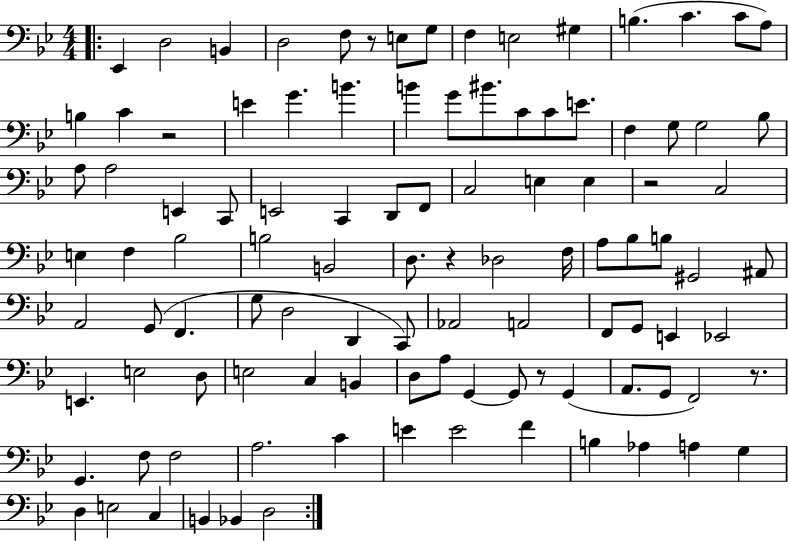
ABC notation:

X:1
T:
M:4/4
L:1/8
K:Bb clef=bass
|: E,,2 D,4 =B,,2 | D,4 F, z =E, G, | F,2 =E,4 ^G,2 | (=B,3 C3 C A,) |
=B,2 C2 z4 | =E2 G3 =B3 | =B2 G ^B3/2 C C =E3/2 | F,2 G, G,4 B, |
A, A,4 =E,,2 C,, | =E,,4 C,,2 D,, F,, | C,4 =E,2 =E,2 | z4 C,4 |
=E,2 F,2 B,4 | =B,4 =B,,4 | D,3/2 z2 _D,4 F,/2 | A, B, =B, ^G,,4 ^A,, |
A,,4 (G,, F,,3 | G, D,4 D,,2 C,,) | _A,,4 =A,,4 | F,, G,, =E,,2 _E,,4 |
=E,,3 =E,4 D, | =E,4 C,2 =B,,2 | D, A, G,,2- G,, z (G,,2 | A,,3/2 G,, F,,4) z3/2 |
G,,3 F, F,4 | A,6 C2 | =E2 =E4 F2 | =B,2 _A,2 =A,2 G,2 |
D,2 =E,4 C,2 | =B,,2 _B,,2 D,4 :|